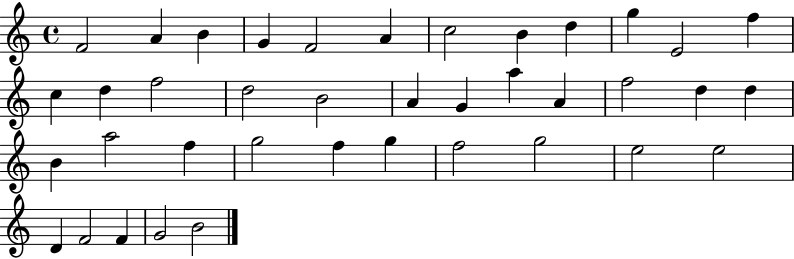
{
  \clef treble
  \time 4/4
  \defaultTimeSignature
  \key c \major
  f'2 a'4 b'4 | g'4 f'2 a'4 | c''2 b'4 d''4 | g''4 e'2 f''4 | \break c''4 d''4 f''2 | d''2 b'2 | a'4 g'4 a''4 a'4 | f''2 d''4 d''4 | \break b'4 a''2 f''4 | g''2 f''4 g''4 | f''2 g''2 | e''2 e''2 | \break d'4 f'2 f'4 | g'2 b'2 | \bar "|."
}